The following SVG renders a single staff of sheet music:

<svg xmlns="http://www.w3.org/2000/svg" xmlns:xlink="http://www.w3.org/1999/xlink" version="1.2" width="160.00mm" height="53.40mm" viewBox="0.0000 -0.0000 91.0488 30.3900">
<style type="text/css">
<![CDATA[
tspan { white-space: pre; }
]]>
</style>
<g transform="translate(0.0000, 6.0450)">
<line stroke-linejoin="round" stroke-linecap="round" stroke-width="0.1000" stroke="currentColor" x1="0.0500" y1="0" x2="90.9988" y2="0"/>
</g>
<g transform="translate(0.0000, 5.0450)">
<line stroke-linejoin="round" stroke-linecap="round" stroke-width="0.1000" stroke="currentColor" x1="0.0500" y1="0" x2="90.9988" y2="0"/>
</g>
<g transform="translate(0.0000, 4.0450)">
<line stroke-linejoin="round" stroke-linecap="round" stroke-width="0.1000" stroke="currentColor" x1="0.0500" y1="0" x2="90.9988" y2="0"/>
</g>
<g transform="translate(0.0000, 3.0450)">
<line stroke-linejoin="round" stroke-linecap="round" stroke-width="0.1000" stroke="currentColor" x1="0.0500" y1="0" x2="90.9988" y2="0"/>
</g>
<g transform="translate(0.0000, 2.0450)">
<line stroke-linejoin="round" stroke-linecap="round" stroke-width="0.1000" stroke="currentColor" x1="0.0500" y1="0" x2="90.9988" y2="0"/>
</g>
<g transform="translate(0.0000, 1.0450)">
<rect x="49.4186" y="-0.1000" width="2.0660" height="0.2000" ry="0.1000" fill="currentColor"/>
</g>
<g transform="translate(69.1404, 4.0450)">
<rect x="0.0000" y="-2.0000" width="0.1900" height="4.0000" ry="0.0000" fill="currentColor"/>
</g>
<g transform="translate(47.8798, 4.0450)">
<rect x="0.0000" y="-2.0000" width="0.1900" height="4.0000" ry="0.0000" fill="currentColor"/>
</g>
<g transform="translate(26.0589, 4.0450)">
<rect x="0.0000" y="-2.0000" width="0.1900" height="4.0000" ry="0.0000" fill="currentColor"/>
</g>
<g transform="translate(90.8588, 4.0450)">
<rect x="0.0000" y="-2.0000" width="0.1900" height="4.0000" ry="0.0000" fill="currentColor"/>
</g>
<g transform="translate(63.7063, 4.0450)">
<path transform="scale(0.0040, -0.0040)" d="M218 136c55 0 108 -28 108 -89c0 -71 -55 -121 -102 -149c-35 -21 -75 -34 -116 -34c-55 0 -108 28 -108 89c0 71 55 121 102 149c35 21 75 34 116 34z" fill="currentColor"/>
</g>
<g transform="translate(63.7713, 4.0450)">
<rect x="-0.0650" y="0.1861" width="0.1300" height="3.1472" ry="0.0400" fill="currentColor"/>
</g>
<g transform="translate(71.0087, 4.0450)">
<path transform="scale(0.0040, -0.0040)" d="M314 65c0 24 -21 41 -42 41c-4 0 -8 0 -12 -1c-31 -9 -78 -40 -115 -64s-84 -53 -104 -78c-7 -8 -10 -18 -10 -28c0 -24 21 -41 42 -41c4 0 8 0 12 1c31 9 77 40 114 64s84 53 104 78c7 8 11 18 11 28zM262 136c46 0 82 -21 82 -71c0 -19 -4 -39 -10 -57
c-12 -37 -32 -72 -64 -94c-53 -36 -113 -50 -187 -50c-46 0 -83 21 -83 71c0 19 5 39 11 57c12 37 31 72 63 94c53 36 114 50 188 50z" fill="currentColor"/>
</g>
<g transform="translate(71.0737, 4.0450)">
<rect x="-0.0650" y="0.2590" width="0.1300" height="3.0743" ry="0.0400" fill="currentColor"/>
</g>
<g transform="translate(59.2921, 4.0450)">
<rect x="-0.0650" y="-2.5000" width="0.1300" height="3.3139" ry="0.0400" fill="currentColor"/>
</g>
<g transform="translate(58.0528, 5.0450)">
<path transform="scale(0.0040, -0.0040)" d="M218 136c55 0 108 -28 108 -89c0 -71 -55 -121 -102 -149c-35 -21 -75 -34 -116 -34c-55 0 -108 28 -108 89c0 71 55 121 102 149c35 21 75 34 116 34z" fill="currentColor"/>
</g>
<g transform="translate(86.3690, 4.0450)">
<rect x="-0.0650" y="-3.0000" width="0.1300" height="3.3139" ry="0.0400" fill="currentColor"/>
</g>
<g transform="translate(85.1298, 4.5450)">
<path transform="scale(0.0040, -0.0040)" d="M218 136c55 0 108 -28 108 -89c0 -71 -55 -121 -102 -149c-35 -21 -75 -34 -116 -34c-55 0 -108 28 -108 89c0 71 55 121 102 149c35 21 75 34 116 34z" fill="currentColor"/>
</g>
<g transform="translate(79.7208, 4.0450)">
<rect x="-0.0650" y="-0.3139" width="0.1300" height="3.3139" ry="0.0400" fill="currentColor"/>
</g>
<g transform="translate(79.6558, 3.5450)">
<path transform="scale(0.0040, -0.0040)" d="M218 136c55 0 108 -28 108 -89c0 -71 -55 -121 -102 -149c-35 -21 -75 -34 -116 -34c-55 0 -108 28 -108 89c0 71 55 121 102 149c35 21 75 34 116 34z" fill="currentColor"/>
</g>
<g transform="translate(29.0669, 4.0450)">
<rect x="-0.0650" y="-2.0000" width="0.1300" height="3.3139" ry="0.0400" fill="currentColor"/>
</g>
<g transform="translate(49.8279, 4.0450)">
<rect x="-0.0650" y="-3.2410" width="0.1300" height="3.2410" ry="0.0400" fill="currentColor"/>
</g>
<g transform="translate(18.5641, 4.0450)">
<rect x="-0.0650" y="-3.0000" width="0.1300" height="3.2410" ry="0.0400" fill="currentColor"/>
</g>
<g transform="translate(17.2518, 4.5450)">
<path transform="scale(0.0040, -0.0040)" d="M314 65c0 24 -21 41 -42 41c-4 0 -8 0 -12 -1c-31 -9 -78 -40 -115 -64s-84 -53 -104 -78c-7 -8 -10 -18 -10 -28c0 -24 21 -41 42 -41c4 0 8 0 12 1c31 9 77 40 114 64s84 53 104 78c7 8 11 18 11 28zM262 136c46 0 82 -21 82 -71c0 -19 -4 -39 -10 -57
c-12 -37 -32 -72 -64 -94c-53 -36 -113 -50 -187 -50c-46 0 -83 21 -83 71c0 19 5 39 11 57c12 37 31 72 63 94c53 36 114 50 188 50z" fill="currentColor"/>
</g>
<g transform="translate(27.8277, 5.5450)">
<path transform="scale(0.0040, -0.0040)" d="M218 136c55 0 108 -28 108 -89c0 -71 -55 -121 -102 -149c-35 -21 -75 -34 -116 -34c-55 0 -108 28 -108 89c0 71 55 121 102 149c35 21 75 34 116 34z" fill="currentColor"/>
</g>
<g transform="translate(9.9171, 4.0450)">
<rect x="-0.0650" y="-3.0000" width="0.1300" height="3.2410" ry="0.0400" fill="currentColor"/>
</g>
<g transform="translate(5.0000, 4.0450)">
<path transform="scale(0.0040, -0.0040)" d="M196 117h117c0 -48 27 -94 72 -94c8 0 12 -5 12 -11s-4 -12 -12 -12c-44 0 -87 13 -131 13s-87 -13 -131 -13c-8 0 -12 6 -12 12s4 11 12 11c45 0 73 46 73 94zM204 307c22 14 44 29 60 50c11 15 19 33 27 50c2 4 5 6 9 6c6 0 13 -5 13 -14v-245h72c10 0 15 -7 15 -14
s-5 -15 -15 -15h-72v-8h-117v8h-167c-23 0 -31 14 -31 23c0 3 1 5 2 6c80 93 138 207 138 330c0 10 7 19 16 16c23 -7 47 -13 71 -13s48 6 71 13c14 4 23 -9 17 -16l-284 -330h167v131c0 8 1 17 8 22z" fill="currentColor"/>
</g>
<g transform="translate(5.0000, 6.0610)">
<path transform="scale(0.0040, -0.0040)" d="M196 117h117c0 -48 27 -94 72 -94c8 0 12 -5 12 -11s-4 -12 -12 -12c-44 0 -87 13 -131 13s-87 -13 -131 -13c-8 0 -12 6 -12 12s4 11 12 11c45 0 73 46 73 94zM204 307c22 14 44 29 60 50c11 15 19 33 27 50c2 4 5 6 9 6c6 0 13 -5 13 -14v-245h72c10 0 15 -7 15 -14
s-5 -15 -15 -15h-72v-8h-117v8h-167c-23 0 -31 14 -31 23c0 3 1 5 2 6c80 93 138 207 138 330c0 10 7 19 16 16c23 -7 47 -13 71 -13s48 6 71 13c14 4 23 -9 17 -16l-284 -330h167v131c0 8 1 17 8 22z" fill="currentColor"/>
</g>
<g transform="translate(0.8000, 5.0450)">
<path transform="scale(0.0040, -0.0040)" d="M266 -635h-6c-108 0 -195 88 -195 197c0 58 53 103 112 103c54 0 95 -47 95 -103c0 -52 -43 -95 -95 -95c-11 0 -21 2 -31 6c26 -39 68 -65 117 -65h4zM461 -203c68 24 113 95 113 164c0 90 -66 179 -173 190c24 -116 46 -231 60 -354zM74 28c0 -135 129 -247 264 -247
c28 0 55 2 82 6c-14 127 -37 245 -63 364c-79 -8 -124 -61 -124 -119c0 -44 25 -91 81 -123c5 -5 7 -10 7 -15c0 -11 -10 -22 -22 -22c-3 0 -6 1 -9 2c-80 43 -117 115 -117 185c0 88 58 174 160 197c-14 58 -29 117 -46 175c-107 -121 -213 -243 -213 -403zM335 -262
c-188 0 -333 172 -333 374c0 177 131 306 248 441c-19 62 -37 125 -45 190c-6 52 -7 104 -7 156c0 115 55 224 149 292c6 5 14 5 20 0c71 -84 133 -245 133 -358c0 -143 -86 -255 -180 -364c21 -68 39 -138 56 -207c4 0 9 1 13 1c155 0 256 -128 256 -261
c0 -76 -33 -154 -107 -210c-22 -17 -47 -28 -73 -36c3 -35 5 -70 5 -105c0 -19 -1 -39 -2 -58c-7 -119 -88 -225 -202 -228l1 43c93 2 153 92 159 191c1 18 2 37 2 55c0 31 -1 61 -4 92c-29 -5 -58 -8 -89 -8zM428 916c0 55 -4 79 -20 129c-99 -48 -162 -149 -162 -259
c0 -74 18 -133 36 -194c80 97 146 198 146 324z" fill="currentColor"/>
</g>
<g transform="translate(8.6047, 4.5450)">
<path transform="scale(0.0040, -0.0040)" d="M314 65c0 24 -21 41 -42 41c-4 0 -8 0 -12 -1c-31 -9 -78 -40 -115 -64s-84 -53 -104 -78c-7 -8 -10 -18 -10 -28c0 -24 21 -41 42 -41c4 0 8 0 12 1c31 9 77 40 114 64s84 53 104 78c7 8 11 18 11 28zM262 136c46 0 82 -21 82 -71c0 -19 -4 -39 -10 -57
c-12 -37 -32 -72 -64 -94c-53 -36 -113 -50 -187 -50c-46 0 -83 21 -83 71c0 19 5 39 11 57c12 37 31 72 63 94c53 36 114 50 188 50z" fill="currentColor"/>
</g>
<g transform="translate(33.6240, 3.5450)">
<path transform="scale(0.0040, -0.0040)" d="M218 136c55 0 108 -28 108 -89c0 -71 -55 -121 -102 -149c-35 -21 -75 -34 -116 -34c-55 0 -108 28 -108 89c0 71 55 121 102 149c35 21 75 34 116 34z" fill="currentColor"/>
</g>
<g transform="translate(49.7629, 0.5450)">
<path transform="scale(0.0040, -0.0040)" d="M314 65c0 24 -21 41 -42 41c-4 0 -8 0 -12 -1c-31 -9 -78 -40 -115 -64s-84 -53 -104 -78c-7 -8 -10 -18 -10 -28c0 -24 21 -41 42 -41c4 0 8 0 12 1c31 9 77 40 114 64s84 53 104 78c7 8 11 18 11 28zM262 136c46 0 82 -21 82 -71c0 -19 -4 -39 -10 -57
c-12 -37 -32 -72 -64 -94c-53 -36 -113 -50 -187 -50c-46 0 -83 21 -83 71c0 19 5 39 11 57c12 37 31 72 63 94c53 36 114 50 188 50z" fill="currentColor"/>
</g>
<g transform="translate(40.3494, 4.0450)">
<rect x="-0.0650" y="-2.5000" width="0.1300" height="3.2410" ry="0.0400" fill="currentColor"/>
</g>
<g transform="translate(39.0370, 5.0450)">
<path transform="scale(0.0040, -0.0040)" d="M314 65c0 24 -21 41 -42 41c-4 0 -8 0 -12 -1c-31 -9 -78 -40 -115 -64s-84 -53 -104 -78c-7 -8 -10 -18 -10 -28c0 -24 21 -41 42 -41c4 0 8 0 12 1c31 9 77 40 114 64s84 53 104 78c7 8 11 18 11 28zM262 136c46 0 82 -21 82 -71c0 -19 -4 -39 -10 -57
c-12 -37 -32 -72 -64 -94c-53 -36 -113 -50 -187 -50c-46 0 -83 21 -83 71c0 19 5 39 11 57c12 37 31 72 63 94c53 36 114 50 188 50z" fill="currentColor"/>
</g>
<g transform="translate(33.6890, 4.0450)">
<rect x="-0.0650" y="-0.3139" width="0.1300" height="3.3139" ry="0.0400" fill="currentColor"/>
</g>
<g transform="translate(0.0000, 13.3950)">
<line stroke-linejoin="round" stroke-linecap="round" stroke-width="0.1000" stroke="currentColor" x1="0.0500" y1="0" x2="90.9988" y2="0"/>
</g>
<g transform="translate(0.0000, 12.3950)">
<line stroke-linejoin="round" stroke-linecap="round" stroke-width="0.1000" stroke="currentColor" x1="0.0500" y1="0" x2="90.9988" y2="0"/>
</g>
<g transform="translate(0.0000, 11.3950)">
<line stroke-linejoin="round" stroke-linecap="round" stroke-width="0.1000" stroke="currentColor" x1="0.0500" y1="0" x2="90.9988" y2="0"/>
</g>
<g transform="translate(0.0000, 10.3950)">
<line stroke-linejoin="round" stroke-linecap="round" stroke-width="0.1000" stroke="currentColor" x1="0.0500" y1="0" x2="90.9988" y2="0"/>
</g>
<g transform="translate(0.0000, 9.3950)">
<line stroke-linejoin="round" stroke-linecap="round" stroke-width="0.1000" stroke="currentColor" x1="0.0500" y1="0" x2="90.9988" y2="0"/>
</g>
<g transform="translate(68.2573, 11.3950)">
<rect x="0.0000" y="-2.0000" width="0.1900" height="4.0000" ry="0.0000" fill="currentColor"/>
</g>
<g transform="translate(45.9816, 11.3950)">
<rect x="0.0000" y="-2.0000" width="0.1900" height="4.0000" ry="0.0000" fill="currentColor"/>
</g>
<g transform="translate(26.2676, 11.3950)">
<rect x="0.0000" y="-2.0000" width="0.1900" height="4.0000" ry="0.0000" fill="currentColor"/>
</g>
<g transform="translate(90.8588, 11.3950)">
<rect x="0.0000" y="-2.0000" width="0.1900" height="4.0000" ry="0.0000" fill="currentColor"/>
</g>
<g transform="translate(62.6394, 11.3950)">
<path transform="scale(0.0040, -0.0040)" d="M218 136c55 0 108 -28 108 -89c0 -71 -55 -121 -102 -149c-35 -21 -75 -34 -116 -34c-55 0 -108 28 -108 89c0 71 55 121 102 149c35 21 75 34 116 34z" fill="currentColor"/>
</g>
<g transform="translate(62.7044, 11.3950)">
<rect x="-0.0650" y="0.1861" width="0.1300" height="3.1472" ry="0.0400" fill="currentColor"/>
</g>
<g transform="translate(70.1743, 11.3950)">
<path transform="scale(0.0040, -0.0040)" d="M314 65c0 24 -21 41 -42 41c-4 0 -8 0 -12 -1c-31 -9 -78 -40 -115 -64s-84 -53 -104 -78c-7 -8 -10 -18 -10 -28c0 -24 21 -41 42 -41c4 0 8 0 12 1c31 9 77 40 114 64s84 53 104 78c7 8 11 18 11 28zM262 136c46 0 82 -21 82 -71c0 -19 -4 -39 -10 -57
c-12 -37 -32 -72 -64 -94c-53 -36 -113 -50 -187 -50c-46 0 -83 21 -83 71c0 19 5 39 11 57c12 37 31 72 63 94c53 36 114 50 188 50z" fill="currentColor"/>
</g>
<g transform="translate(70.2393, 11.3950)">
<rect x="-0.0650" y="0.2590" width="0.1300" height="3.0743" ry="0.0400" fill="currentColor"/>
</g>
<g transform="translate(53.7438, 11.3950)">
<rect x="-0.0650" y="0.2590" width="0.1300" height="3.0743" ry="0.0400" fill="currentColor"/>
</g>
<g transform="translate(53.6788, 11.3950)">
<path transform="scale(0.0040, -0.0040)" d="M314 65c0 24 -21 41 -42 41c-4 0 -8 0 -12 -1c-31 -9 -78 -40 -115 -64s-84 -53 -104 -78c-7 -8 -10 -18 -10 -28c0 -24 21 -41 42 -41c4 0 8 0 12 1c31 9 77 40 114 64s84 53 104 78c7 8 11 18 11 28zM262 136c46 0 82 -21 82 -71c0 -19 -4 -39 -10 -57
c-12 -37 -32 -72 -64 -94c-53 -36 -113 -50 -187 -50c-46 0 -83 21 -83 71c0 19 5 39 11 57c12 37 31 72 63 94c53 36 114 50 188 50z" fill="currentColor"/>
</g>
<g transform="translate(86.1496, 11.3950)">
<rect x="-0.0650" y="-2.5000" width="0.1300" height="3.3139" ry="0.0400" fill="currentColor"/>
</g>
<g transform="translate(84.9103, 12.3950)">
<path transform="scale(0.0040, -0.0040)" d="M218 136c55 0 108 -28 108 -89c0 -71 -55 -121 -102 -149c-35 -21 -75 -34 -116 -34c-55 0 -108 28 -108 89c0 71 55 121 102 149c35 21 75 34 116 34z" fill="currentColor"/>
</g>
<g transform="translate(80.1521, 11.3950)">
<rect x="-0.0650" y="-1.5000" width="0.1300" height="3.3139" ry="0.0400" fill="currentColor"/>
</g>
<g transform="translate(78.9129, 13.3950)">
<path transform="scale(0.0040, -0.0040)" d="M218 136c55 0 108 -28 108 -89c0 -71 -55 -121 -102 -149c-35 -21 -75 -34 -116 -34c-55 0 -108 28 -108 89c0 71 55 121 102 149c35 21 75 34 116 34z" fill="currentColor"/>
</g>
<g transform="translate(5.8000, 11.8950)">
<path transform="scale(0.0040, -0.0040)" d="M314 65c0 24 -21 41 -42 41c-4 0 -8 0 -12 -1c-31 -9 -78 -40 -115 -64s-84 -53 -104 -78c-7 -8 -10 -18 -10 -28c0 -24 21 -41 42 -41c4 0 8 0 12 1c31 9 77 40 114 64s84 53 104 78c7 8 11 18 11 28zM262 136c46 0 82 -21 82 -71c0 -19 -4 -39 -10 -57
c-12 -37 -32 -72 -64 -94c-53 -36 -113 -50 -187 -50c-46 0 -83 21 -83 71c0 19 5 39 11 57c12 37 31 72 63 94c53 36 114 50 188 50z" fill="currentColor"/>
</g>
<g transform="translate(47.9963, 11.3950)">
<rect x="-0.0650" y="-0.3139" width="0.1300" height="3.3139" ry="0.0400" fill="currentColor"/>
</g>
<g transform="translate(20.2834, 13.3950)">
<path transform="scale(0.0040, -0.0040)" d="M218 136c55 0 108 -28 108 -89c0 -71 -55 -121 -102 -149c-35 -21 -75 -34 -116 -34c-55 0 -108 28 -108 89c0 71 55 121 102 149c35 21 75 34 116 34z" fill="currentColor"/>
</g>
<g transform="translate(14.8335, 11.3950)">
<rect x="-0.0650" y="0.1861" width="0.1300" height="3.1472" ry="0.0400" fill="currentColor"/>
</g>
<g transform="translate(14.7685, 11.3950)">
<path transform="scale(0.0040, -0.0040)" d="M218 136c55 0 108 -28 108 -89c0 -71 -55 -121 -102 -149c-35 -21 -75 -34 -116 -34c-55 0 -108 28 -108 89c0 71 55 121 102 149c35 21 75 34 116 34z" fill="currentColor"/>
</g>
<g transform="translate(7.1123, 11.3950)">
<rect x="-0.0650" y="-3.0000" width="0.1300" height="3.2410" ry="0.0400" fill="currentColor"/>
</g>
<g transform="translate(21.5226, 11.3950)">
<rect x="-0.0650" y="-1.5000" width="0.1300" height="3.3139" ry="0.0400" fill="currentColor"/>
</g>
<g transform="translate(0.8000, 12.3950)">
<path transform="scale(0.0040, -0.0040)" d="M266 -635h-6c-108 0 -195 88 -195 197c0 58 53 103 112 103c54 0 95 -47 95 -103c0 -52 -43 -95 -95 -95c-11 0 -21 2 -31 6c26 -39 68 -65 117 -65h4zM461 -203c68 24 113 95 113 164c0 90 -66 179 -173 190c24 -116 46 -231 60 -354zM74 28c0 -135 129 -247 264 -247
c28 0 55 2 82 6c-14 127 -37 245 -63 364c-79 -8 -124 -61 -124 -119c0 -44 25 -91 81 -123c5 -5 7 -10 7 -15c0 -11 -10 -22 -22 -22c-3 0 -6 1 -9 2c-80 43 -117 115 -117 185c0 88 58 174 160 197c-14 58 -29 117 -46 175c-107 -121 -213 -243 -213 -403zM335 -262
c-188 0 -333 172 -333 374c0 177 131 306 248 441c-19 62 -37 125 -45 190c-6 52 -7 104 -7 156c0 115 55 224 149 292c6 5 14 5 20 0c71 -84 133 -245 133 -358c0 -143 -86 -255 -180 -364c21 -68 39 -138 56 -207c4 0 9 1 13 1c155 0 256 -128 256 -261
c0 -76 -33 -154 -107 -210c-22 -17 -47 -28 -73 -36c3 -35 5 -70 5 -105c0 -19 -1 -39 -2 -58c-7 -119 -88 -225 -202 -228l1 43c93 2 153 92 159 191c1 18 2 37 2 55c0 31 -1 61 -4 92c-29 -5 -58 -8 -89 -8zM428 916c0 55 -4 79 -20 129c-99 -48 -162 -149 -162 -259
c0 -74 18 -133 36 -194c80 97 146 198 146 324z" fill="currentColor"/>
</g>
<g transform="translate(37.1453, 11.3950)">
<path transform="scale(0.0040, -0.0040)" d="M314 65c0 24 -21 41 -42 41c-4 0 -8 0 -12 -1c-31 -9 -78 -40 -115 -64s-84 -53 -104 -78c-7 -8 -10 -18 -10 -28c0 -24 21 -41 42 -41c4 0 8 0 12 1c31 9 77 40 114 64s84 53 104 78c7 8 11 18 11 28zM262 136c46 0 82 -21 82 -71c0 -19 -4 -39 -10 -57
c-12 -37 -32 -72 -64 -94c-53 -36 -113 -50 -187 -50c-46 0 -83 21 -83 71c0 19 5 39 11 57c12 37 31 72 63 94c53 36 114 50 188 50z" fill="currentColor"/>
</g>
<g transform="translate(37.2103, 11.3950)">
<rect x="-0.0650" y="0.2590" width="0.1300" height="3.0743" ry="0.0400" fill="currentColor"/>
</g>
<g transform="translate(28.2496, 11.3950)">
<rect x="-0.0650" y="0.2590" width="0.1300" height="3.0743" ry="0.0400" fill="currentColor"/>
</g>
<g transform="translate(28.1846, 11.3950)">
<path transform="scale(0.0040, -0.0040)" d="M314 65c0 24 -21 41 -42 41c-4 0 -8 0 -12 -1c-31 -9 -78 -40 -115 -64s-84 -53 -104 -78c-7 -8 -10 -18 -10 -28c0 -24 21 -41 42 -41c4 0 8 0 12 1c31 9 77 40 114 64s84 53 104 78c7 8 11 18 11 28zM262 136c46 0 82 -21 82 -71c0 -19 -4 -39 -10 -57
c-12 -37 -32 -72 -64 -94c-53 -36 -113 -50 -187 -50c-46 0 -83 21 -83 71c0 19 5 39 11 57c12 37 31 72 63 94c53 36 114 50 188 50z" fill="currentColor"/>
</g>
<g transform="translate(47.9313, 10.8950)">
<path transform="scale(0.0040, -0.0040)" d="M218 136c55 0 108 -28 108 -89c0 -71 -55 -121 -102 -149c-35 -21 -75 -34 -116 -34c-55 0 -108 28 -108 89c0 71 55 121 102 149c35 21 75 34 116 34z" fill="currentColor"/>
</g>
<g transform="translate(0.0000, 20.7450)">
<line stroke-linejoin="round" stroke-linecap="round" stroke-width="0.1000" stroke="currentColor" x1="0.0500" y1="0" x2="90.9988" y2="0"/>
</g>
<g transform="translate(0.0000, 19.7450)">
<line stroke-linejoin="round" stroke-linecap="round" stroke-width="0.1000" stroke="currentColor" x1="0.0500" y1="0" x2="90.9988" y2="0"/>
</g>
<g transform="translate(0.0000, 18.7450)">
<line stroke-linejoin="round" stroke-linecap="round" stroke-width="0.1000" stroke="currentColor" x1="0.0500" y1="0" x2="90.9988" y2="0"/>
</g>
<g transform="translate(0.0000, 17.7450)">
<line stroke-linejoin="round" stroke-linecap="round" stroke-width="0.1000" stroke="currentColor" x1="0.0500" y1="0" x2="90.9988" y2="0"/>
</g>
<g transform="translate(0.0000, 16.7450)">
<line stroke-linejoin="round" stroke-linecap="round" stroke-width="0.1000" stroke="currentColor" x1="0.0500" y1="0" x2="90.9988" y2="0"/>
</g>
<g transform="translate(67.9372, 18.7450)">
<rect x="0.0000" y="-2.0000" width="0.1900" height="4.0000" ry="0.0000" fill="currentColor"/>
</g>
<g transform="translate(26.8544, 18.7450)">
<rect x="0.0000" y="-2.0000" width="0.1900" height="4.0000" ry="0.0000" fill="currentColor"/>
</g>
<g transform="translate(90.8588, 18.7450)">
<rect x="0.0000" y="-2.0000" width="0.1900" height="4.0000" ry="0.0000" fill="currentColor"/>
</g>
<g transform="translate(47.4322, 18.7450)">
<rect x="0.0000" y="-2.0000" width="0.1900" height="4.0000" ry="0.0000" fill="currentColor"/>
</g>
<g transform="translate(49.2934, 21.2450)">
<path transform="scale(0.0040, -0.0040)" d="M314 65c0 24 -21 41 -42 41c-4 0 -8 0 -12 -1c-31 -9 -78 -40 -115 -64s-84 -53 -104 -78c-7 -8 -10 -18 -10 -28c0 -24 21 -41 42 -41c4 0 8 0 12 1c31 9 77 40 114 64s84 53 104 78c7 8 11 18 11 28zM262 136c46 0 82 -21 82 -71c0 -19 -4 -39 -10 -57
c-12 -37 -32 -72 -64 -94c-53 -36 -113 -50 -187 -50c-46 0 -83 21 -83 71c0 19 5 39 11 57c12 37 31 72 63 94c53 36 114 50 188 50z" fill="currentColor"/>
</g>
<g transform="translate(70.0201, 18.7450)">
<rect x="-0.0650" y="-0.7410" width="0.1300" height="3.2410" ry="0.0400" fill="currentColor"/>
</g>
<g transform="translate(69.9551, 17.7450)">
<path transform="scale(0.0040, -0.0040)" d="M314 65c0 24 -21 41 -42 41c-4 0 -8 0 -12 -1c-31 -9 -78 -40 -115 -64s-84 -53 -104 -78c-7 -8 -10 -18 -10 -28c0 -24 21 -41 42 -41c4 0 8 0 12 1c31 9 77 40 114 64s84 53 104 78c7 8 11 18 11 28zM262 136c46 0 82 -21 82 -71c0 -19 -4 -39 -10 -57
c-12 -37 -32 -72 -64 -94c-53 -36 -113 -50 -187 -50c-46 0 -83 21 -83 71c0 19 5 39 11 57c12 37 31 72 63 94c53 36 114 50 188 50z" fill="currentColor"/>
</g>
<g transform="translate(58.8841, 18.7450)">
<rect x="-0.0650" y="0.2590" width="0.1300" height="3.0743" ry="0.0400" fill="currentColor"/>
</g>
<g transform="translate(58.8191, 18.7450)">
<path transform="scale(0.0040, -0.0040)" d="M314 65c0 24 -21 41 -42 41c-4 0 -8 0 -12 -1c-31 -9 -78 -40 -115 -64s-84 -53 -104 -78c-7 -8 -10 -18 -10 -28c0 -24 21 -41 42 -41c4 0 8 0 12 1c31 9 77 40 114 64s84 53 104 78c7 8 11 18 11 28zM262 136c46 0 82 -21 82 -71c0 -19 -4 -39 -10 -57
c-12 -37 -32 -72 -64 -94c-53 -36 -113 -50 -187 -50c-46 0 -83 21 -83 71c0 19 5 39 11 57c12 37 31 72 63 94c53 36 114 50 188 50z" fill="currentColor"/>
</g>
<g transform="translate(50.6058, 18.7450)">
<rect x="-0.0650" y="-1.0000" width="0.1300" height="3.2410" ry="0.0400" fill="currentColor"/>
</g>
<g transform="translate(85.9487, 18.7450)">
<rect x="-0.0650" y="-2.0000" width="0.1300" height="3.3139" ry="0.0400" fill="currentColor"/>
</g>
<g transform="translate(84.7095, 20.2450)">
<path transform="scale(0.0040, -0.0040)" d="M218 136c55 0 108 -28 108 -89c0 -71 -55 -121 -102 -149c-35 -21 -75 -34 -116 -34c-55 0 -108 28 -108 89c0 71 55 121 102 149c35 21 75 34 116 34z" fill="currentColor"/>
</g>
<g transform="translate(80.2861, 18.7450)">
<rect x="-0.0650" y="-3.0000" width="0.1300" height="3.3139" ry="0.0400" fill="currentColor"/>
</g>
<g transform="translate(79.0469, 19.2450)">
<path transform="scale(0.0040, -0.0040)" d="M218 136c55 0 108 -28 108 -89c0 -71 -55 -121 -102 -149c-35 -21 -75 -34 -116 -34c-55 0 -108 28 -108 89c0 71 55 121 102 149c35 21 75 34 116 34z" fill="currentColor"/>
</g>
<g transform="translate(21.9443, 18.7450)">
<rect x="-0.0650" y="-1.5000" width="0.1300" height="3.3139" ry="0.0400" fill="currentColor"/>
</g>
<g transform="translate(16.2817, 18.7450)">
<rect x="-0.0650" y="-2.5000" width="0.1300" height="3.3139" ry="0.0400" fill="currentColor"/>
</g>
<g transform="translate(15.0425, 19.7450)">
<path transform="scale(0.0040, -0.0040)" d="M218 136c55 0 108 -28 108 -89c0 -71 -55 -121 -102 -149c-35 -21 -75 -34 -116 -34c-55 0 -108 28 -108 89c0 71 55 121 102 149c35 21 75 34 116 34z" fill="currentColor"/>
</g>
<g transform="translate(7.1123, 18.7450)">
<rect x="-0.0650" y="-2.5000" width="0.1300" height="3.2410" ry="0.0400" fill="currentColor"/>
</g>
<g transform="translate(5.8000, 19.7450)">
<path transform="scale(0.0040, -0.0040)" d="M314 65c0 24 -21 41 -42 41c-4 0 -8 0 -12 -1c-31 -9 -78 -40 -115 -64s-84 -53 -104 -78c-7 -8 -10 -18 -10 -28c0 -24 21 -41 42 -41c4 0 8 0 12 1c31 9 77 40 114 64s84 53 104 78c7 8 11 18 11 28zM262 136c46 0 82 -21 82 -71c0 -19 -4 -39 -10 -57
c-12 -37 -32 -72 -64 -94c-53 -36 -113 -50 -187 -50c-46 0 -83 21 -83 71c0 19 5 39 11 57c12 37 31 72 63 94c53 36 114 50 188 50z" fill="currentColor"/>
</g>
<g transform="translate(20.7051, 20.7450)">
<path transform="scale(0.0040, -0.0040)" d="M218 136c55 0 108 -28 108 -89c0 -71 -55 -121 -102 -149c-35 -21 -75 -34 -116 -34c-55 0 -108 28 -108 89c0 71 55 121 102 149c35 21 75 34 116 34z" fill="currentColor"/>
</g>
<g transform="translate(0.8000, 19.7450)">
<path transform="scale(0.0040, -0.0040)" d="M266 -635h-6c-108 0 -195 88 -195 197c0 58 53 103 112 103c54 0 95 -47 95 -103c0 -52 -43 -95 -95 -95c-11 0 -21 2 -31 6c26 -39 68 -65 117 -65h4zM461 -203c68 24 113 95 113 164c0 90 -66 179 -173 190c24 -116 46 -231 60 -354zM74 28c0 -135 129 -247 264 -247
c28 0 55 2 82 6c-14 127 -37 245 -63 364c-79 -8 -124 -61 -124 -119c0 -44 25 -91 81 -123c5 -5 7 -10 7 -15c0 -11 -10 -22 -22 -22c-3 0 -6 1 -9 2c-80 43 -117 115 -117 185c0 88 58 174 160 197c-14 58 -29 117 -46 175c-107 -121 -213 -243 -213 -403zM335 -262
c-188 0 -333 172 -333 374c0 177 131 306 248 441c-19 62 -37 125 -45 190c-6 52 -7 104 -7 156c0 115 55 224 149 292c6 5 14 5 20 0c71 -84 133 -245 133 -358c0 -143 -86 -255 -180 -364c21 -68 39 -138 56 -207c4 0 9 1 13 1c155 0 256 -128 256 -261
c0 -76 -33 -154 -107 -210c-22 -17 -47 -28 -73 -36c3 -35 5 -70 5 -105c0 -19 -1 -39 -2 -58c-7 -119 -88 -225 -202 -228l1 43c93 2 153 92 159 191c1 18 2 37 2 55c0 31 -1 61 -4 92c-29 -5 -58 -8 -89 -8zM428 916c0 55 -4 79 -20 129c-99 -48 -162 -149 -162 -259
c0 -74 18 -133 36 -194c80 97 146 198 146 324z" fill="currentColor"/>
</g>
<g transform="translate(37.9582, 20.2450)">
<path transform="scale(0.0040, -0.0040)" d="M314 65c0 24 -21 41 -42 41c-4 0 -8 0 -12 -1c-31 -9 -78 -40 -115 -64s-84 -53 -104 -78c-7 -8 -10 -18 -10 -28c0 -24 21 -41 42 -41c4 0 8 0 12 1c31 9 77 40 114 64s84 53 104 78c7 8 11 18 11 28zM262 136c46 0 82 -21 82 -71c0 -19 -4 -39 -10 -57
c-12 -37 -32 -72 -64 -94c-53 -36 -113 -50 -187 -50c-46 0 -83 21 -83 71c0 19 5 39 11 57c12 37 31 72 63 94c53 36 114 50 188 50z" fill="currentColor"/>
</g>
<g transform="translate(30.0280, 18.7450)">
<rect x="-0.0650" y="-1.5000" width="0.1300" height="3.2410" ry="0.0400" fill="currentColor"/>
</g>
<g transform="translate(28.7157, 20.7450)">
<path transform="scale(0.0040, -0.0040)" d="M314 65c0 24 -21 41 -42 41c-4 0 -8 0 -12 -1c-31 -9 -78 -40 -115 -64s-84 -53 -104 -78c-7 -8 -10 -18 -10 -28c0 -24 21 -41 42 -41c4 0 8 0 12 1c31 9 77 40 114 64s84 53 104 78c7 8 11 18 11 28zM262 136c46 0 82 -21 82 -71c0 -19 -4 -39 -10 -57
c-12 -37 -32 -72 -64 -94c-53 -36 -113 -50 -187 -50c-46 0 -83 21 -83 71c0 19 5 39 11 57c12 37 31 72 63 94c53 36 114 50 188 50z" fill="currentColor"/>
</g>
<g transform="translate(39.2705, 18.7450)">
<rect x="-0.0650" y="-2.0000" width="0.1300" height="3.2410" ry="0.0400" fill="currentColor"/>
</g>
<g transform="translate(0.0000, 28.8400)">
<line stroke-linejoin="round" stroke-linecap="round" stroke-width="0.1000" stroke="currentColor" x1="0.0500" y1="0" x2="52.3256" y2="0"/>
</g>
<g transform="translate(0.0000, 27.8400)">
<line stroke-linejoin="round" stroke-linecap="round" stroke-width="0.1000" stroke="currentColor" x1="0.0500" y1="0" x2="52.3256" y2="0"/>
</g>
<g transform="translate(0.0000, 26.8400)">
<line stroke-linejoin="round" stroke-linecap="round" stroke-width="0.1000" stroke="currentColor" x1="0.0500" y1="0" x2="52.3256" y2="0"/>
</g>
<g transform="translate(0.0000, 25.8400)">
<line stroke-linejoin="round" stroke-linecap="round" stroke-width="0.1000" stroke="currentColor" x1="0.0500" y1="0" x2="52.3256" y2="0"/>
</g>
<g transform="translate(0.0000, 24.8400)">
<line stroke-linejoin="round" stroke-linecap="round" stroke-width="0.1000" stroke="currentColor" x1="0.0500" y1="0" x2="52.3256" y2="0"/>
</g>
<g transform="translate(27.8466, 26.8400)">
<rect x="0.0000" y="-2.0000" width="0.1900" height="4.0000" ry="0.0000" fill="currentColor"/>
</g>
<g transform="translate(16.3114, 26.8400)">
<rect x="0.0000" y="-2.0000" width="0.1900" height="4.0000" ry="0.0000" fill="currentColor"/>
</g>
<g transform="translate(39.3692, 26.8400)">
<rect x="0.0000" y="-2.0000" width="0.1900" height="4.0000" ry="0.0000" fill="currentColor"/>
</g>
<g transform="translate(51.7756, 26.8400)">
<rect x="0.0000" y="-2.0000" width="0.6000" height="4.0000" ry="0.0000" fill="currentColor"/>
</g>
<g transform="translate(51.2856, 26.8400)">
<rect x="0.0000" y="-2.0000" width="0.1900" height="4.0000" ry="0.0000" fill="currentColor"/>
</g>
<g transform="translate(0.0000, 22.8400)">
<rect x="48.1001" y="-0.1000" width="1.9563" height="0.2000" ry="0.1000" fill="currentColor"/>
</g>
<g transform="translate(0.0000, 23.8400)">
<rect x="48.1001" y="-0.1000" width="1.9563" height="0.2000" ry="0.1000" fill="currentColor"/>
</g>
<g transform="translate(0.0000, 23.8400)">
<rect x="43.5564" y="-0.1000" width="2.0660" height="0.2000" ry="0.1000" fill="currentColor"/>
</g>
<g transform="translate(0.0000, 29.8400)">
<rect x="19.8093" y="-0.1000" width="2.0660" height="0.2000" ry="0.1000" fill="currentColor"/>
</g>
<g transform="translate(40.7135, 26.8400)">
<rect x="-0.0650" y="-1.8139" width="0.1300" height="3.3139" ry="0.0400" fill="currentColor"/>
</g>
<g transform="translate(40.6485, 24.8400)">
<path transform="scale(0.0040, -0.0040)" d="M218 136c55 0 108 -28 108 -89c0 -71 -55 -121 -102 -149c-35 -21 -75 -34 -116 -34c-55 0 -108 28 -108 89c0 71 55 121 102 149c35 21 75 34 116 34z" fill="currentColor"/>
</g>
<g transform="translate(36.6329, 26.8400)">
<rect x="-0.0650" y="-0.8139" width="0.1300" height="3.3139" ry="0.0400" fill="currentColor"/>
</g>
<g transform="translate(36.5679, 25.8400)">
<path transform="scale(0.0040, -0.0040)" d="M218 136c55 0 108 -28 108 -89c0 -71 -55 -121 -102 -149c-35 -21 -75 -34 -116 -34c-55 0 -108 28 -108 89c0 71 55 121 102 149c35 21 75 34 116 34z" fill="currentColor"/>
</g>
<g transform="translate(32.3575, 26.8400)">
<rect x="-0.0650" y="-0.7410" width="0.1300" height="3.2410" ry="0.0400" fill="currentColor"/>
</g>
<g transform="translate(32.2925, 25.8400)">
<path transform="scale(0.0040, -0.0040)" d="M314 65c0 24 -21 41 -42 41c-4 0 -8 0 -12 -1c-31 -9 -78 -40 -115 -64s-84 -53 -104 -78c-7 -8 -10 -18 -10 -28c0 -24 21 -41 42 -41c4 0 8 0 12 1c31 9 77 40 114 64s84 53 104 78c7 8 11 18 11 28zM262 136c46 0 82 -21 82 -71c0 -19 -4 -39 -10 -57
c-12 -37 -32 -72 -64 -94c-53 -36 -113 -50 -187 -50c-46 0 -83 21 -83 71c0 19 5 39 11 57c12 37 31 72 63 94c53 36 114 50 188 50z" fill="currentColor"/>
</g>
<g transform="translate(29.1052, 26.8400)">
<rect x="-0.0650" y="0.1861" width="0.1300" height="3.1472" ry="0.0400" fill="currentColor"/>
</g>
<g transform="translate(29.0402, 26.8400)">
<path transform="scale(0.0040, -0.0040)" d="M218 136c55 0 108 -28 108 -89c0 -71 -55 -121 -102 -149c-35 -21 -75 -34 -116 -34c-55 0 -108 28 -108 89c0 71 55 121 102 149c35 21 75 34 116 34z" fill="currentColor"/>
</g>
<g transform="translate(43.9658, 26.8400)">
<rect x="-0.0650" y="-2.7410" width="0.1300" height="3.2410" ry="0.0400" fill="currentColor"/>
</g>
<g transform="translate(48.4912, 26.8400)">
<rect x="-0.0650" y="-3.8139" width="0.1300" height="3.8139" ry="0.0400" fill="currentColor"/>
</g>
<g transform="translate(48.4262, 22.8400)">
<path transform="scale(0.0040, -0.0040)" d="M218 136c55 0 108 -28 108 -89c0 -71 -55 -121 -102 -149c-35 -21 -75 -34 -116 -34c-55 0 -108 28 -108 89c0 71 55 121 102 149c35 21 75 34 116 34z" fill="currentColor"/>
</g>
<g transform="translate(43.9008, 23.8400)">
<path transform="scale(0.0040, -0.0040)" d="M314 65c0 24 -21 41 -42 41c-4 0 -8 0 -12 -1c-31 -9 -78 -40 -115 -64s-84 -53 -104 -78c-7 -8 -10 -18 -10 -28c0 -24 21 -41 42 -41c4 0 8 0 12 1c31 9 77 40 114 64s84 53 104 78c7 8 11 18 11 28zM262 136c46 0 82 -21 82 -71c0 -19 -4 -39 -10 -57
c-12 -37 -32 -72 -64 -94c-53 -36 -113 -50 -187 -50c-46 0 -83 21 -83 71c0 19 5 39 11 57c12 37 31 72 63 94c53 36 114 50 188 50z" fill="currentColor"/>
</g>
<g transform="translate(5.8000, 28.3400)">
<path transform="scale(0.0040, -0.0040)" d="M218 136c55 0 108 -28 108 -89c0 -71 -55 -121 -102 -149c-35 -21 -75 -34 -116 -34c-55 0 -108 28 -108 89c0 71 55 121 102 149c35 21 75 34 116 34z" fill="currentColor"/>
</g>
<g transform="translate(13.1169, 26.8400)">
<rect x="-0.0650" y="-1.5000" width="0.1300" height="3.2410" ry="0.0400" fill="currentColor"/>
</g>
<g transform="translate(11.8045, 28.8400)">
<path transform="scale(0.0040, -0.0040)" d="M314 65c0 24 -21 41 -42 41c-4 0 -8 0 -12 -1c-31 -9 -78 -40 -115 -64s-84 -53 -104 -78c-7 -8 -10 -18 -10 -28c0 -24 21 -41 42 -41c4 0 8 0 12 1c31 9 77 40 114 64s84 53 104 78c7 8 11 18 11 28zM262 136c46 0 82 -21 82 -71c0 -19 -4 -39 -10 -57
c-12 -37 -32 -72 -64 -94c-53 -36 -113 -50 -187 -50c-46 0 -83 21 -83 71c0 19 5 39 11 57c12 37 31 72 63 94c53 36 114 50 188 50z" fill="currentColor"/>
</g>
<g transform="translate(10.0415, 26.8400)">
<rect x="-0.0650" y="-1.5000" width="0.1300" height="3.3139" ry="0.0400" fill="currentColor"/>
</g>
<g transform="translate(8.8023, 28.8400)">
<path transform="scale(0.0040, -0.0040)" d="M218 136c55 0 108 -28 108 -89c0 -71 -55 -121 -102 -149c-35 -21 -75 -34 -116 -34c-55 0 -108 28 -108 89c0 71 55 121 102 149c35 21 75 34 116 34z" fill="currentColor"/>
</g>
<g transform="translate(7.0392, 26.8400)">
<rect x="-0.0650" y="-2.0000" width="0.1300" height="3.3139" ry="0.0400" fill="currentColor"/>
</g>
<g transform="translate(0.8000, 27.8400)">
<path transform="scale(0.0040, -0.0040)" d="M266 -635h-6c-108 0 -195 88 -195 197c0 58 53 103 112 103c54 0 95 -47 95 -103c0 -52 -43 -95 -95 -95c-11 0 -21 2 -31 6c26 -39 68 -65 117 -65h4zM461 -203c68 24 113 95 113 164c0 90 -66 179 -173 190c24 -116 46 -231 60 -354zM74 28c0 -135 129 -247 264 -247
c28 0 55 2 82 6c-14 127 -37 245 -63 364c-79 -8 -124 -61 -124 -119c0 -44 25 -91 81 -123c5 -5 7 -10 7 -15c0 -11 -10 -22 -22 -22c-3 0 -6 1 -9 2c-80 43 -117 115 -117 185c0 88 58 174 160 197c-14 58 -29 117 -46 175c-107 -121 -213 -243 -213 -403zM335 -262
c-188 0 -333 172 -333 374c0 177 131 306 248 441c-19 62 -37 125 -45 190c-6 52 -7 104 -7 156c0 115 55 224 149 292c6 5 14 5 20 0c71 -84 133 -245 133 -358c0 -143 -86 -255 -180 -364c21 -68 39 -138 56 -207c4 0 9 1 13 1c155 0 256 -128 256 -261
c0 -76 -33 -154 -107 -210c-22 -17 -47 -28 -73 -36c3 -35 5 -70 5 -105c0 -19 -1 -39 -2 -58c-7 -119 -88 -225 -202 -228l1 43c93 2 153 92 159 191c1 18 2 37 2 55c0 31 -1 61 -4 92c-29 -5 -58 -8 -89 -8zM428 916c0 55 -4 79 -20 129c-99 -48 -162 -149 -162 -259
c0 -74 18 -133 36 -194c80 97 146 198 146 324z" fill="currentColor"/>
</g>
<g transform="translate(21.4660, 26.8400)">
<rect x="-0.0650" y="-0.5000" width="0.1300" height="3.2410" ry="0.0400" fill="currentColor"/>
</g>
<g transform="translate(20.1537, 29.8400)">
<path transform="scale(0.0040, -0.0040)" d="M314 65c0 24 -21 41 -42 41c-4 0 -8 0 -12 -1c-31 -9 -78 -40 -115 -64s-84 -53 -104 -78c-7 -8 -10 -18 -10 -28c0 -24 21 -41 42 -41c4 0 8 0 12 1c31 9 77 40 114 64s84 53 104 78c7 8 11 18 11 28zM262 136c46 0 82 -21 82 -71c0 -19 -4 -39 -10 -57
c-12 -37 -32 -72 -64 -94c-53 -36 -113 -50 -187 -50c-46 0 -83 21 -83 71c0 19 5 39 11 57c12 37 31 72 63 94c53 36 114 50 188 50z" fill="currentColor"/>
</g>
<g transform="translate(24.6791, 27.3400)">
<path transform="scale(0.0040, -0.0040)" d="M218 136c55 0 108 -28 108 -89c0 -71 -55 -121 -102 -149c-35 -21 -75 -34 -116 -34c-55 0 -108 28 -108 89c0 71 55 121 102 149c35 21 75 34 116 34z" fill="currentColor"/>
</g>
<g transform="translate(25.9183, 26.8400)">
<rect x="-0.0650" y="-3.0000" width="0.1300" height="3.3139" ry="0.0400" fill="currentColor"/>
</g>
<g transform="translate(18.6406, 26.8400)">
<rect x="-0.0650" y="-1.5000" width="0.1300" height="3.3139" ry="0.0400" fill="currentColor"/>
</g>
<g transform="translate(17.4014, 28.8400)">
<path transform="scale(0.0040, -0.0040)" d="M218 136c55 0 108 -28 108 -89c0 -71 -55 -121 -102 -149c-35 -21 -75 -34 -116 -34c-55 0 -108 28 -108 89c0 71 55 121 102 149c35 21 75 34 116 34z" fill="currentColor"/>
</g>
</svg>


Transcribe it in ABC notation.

X:1
T:
M:4/4
L:1/8
K:C
A4 A4 | F2 c2 G4 | b4 G2 B2 | B4 c2 A2 |
A4 B2 E2 | B4 B4 | c2 B4 B2 | B4 E2 G2 |
G4 G2 E2 | E4 F4 | D4 B4 | d4 A2 F2 |
F2 E2 E4 | E2 C4 A2 | B2 d4 d2 | f2 a4 c'2 |]